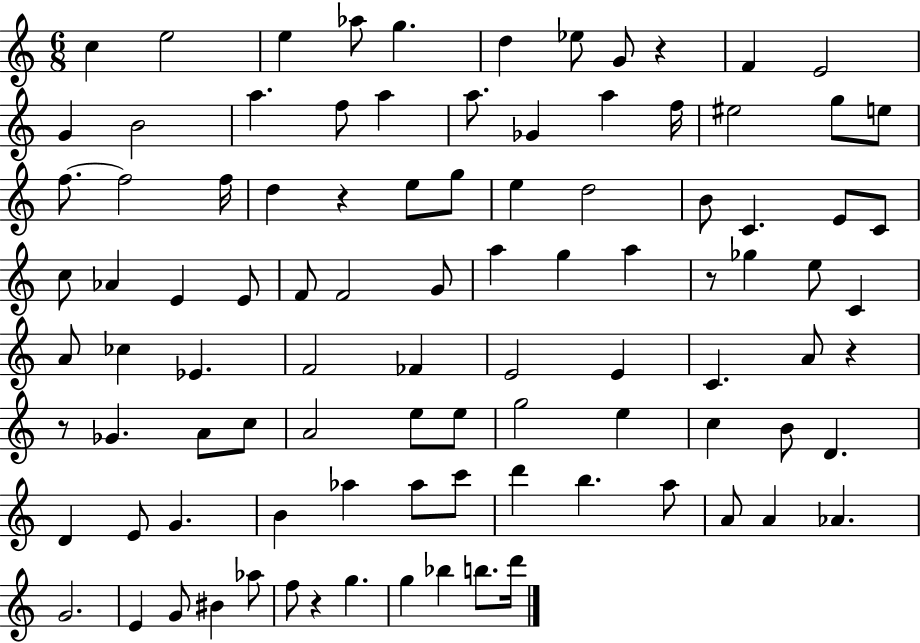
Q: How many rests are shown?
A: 6